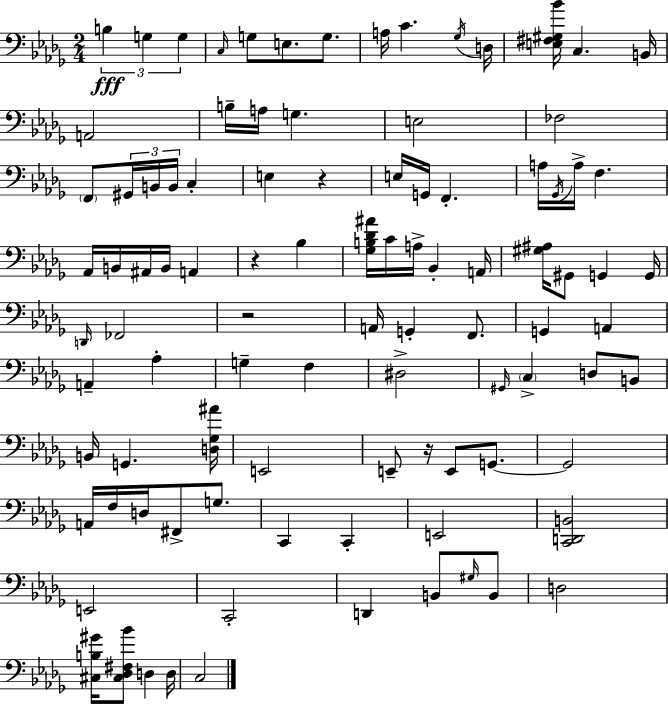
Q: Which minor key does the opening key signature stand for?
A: Bb minor